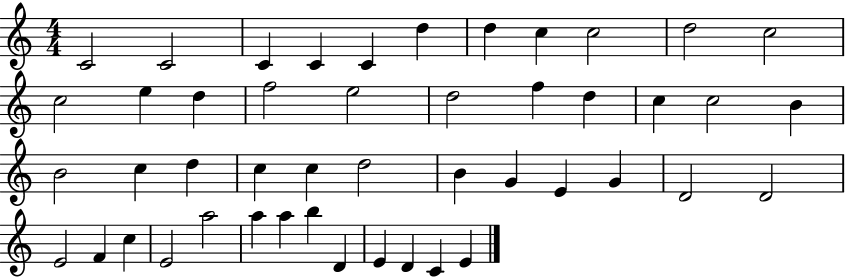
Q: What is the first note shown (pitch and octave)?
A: C4